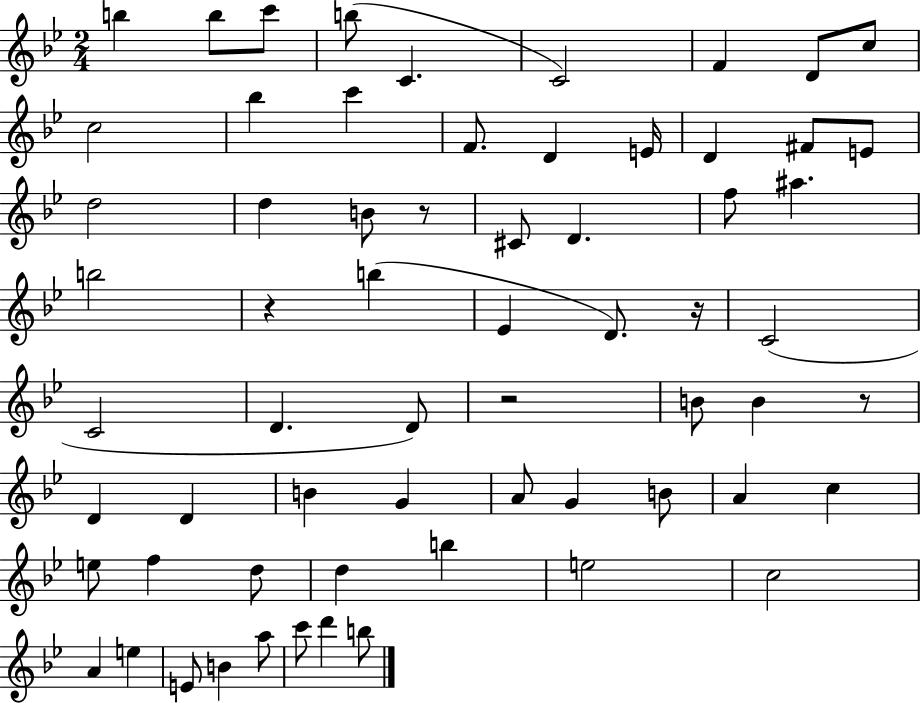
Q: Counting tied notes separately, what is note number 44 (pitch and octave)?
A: C5